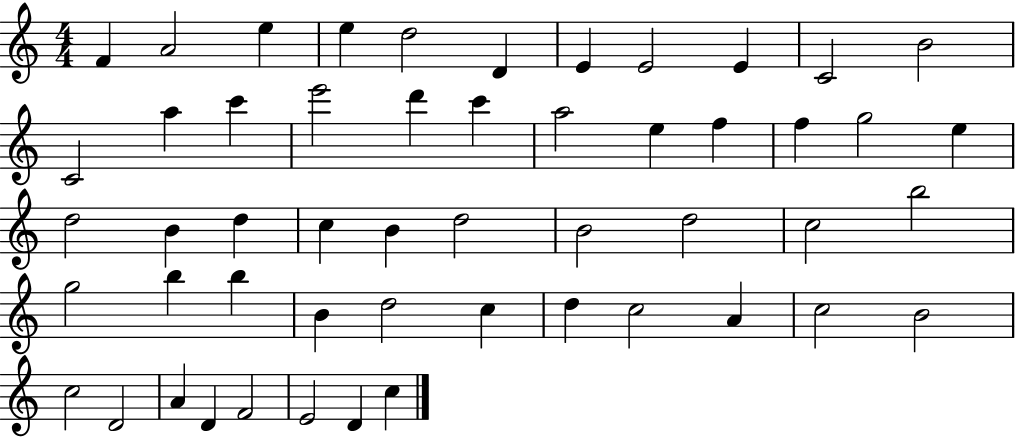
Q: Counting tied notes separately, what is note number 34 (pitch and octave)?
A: G5